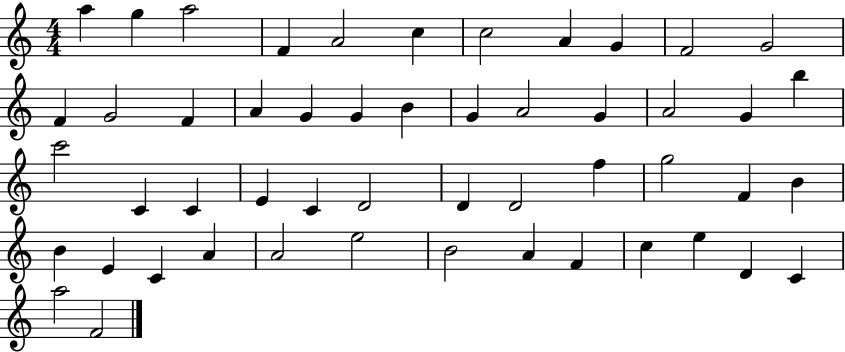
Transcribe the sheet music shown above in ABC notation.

X:1
T:
M:4/4
L:1/8
K:C
a2 g2 a4 | F2 A4 c2 | c4 A2 G2 | F4 G4 |
F2 G4 F2 | A2 G2 G2 B2 | G2 A4 G2 | A4 G2 b2 |
c'4 C2 C2 | E2 C2 D4 | D2 D4 f2 | g4 F2 B2 |
B2 E2 C2 A2 | A4 e4 | B4 A2 F2 | c2 e2 D2 C2 |
a4 F4 |]